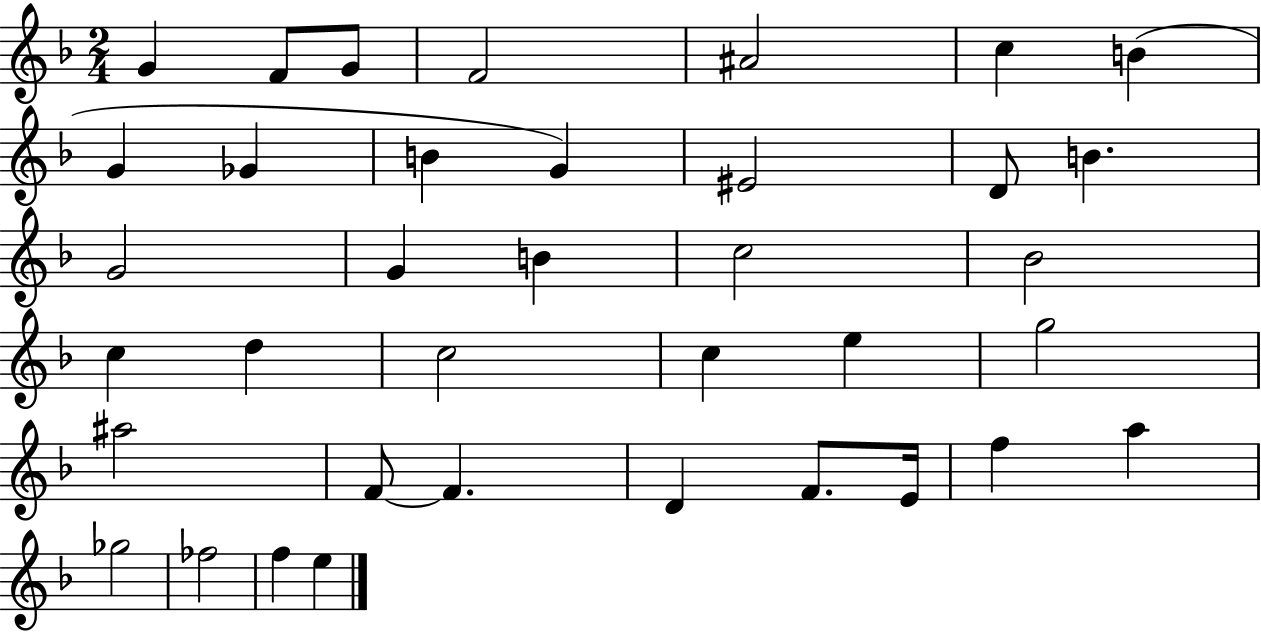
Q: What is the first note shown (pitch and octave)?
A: G4